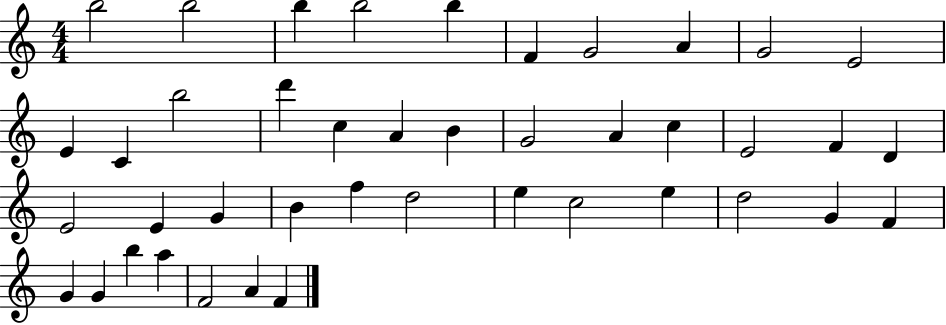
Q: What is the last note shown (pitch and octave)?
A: F4